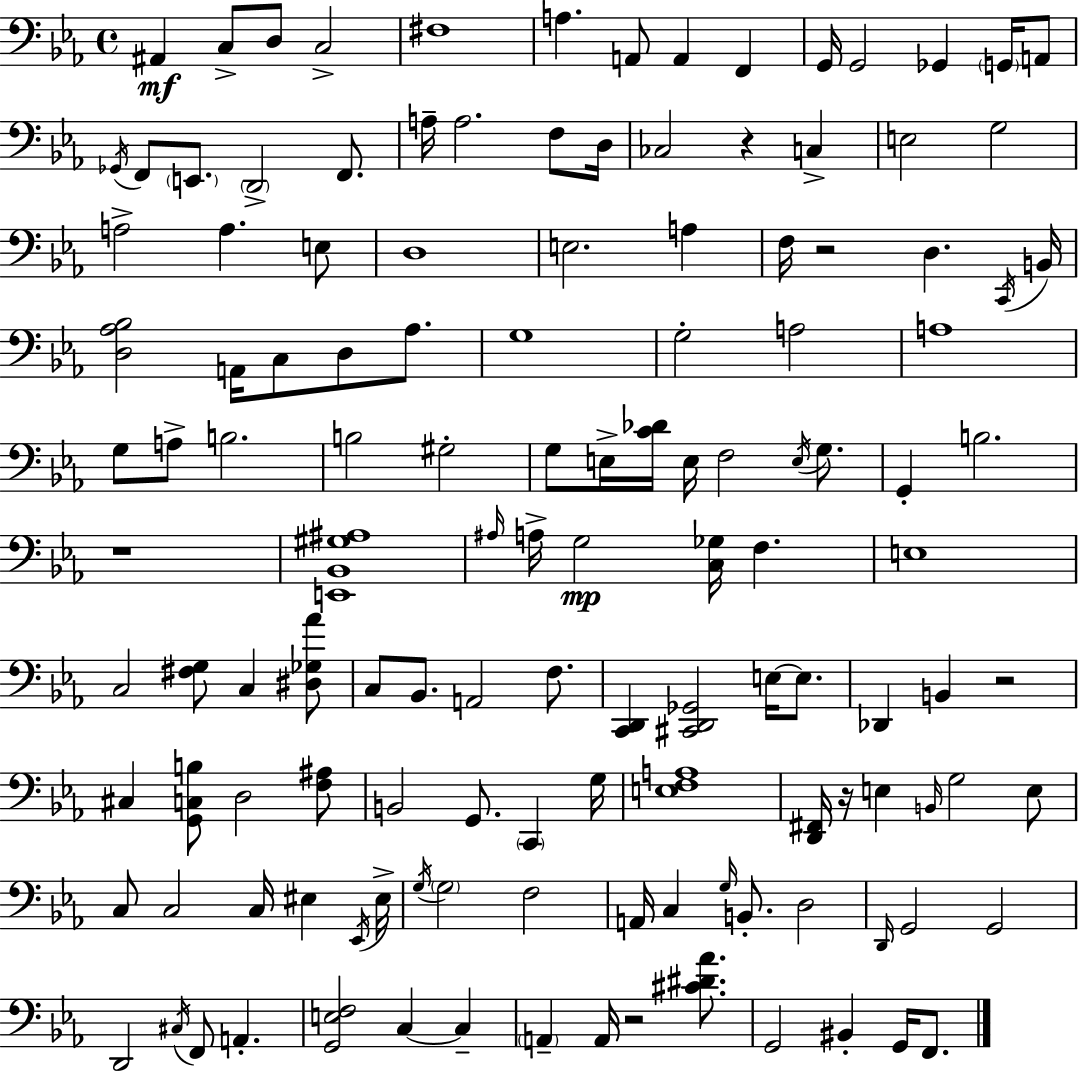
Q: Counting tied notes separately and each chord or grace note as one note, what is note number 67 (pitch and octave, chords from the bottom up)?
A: E3